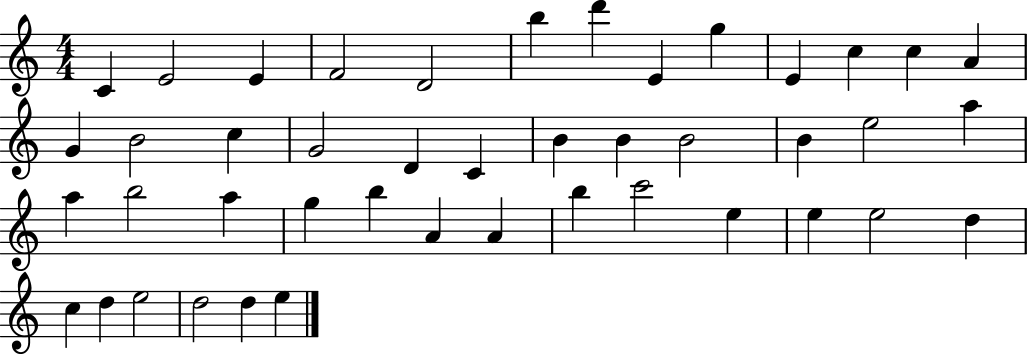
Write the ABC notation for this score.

X:1
T:
M:4/4
L:1/8
K:C
C2 E4 E2 | F4 D4 | b2 d'2 E2 g2 | E2 c2 c2 A2 |
G2 B4 c2 | G4 D2 C2 | B2 B2 B4 | B2 e4 a2 |
a2 b4 a2 | g2 b2 A2 A2 | b2 c'4 e2 | e2 e4 d2 |
c2 d2 e4 | d4 d2 e2 |]